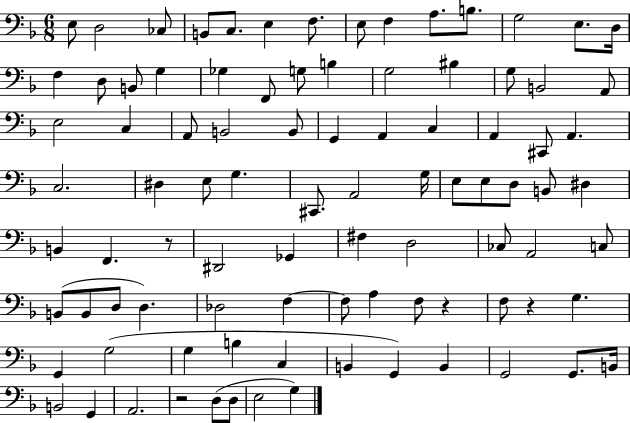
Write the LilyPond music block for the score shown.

{
  \clef bass
  \numericTimeSignature
  \time 6/8
  \key f \major
  e8 d2 ces8 | b,8 c8. e4 f8. | e8 f4 a8. b8. | g2 e8. d16 | \break f4 d8 b,8 g4 | ges4 f,8 g8 b4 | g2 bis4 | g8 b,2 a,8 | \break e2 c4 | a,8 b,2 b,8 | g,4 a,4 c4 | a,4 cis,8 a,4. | \break c2. | dis4 e8 g4. | cis,8. a,2 g16 | e8 e8 d8 b,8 dis4 | \break b,4 f,4. r8 | dis,2 ges,4 | fis4 d2 | ces8 a,2 c8 | \break b,8( b,8 d8 d4.) | des2 f4~ | f8 a4 f8 r4 | f8 r4 g4. | \break g,4 g2( | g4 b4 c4 | b,4 g,4) b,4 | g,2 g,8. b,16 | \break b,2 g,4 | a,2. | r2 d8( d8 | e2 g4) | \break \bar "|."
}